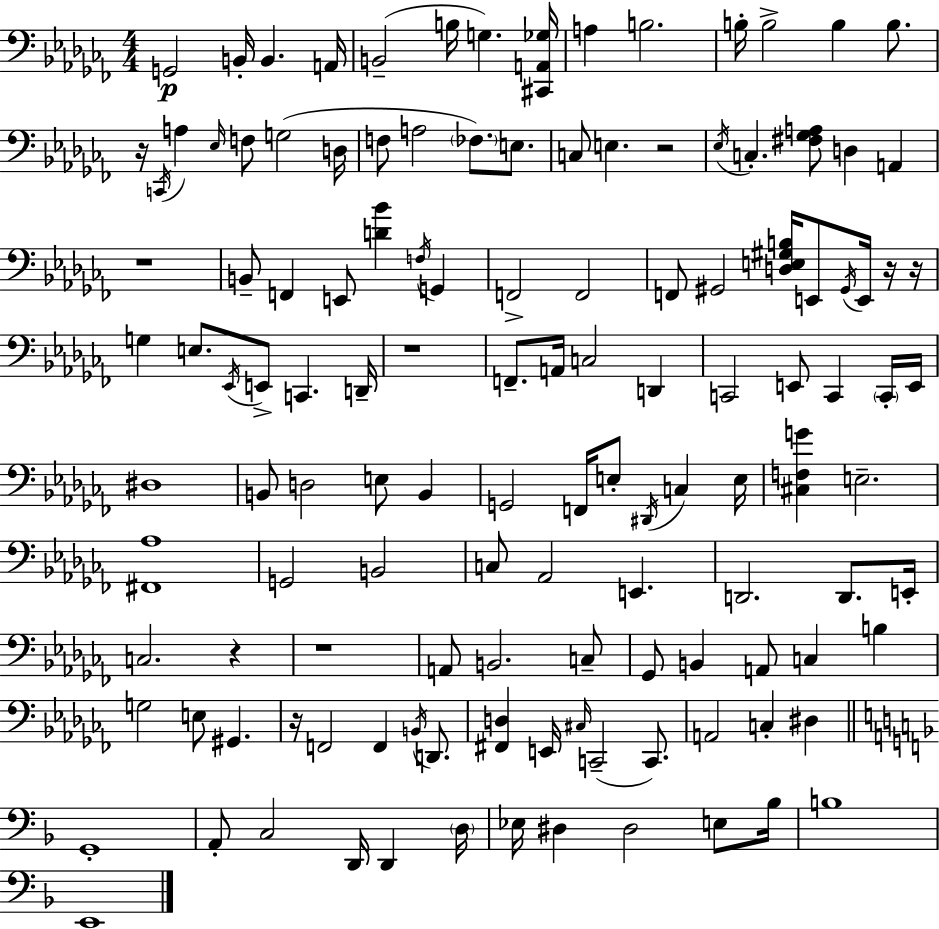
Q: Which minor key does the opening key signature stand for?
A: Ab minor